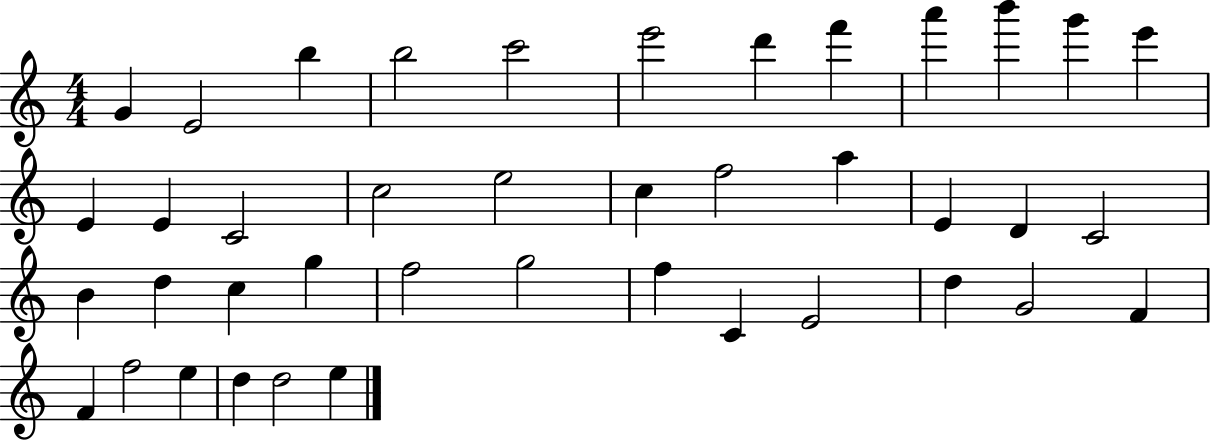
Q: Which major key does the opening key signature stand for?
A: C major